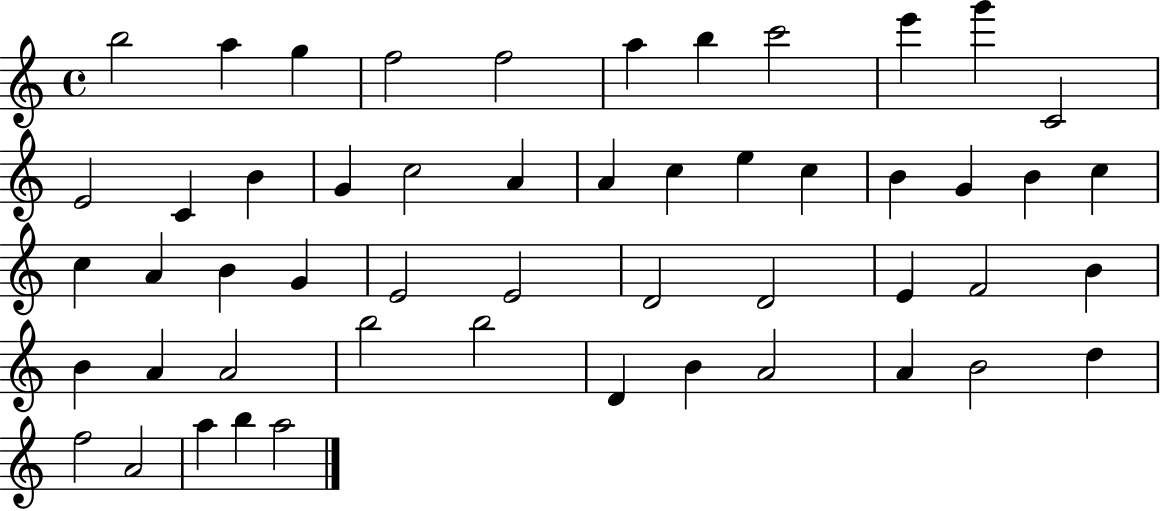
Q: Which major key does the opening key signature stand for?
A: C major